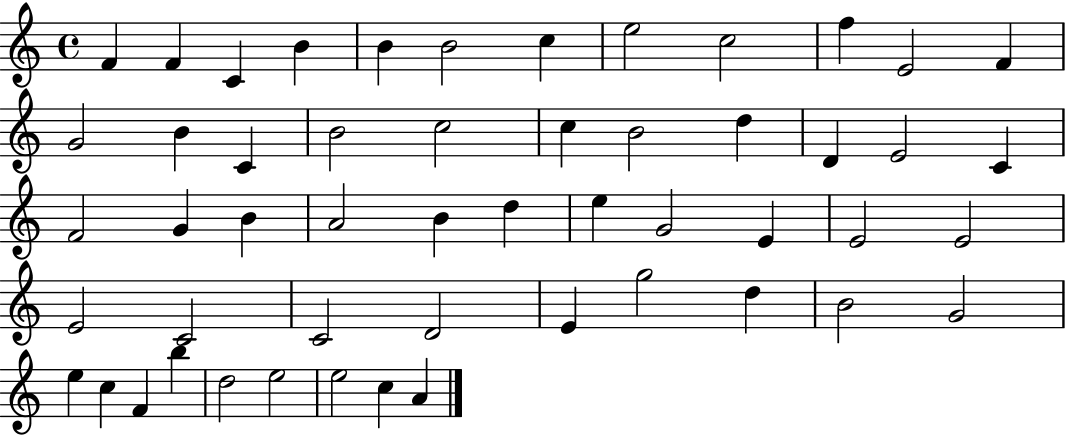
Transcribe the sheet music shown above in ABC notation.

X:1
T:
M:C
L:1/8
K:C
F2 F2 C2 B2 | B2 B4 c2 | e4 c4 | f2 E4 F2 |
G4 B2 C2 | B4 c4 | c2 B4 d2 | D2 E4 C2 |
F4 G2 B2 | A4 B2 d2 | e2 G4 E2 | E4 E4 |
E4 C4 | C4 D4 | E2 g4 d2 | B4 G4 |
e2 c2 F2 b2 | d4 e4 | e4 c2 A2 |]